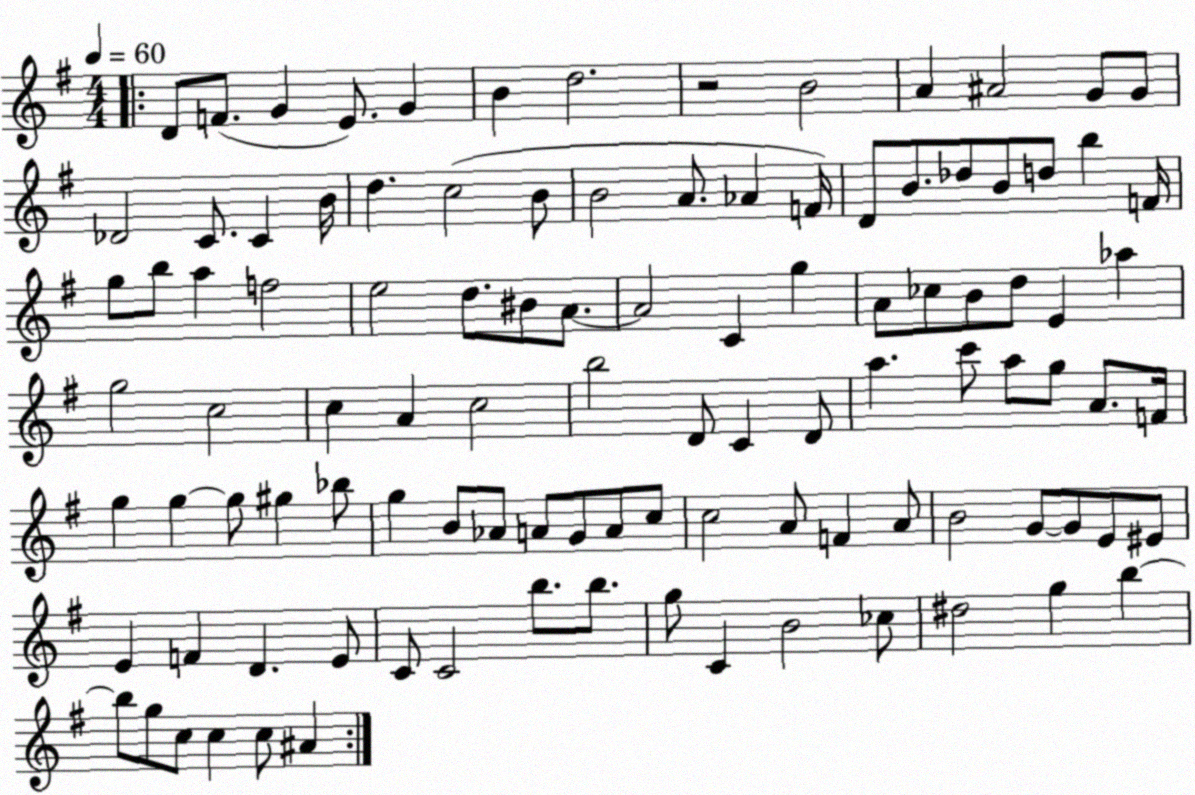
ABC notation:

X:1
T:
M:4/4
L:1/8
Q:1/4=60
K:G
|: D (=F3/2 G2 E3/2) G2 | B2 d6 | z4 B4 | A2 ^A4 G G |
_D4 C3/2 C2 B/2 | d3 (c4 B | B4 A3/2 _A2 =F/2) | D B3/2 _d B =d b2 =F/2 |
g b a2 =f4 | e4 d3/2 ^B A3/2- | A4 C2 g2 | A _c B d E2 _a2 |
g4 c4 | c2 A2 c4 | b4 D C2 D | a3 c' a g A3/2 =F/2 |
g2 g2- g ^g2 _b | g2 B _A =A G =A c | c4 A =F2 A | B4 G- G E ^E |
E2 =F2 D3 E | C C4 b3/2 b3/2 | g C2 B4 _c | ^d4 g2 b2- |
b g c c2 c ^A2 :|